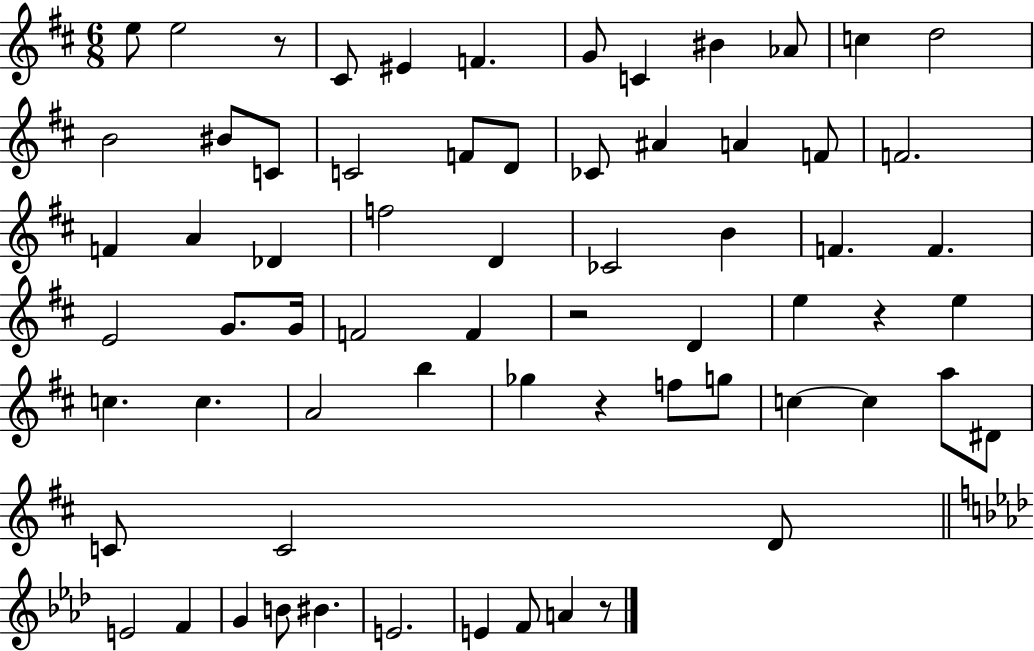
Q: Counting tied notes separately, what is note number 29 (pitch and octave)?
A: B4